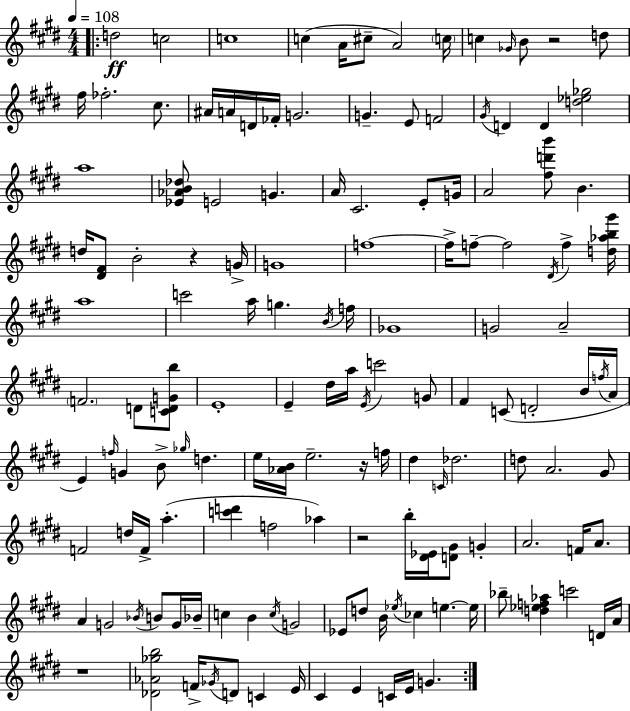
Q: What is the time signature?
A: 4/4